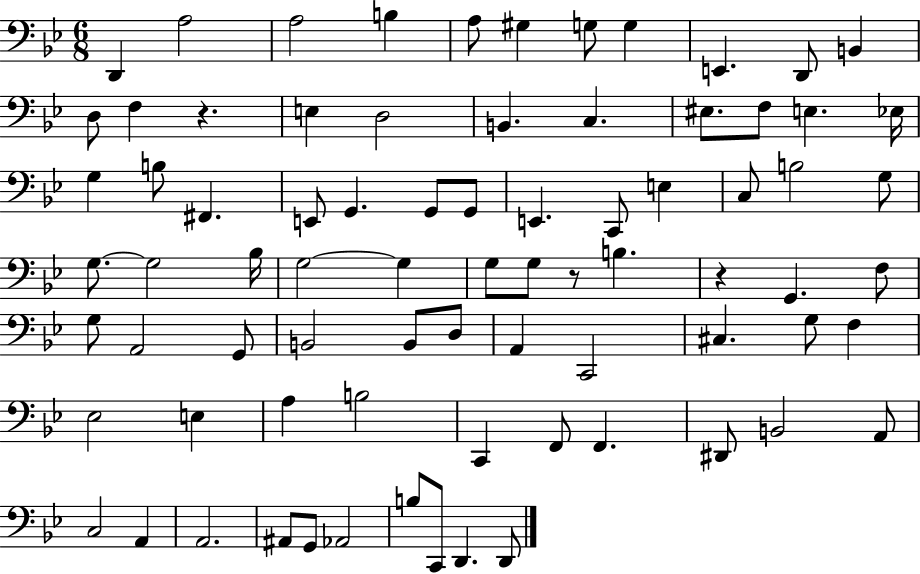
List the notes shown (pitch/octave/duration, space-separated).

D2/q A3/h A3/h B3/q A3/e G#3/q G3/e G3/q E2/q. D2/e B2/q D3/e F3/q R/q. E3/q D3/h B2/q. C3/q. E#3/e. F3/e E3/q. Eb3/s G3/q B3/e F#2/q. E2/e G2/q. G2/e G2/e E2/q. C2/e E3/q C3/e B3/h G3/e G3/e. G3/h Bb3/s G3/h G3/q G3/e G3/e R/e B3/q. R/q G2/q. F3/e G3/e A2/h G2/e B2/h B2/e D3/e A2/q C2/h C#3/q. G3/e F3/q Eb3/h E3/q A3/q B3/h C2/q F2/e F2/q. D#2/e B2/h A2/e C3/h A2/q A2/h. A#2/e G2/e Ab2/h B3/e C2/e D2/q. D2/e